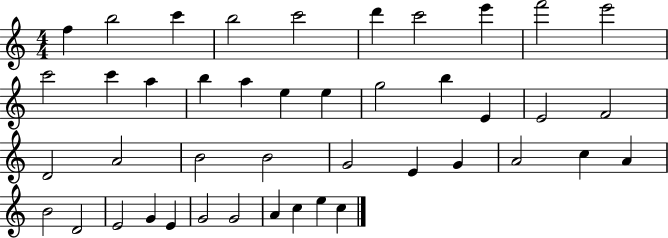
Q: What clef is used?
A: treble